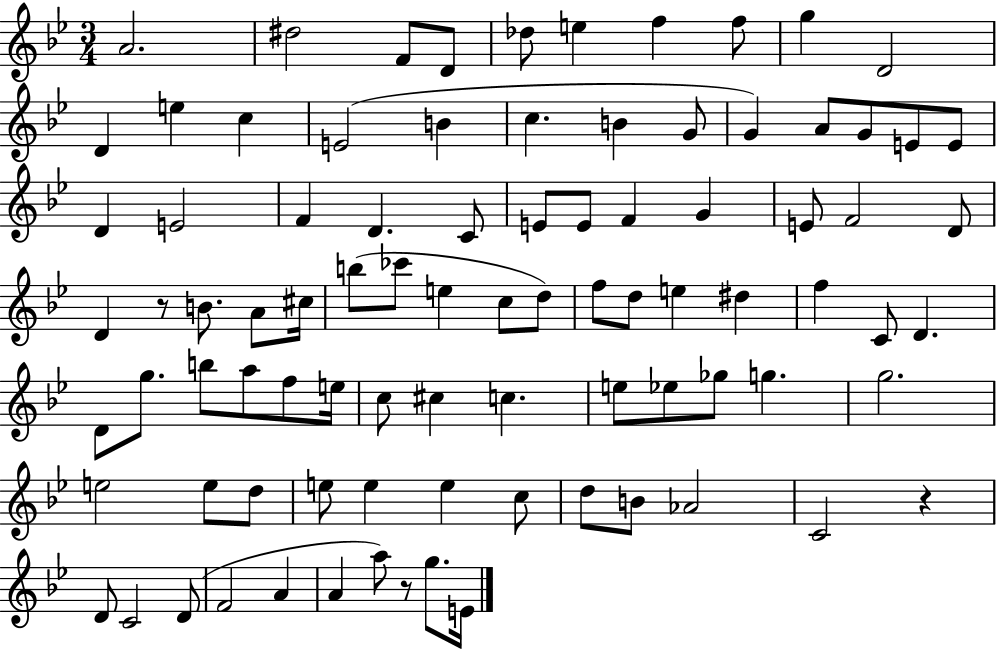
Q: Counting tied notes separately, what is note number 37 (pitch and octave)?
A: B4